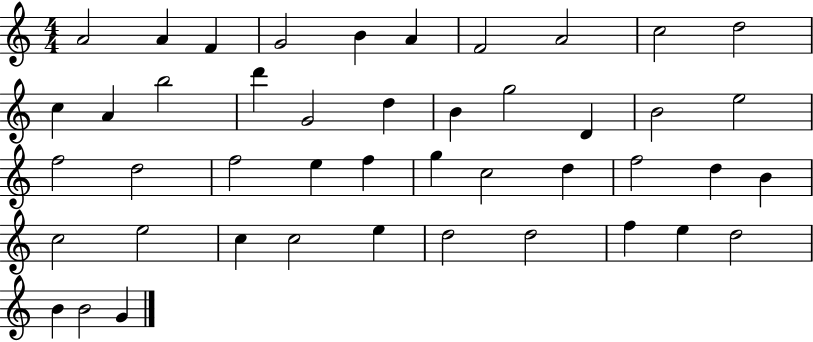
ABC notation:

X:1
T:
M:4/4
L:1/8
K:C
A4 A2 F2 | G4 B2 A2 | F4 A4 | c4 d4 |
c2 A2 b4 | d'2 G4 d2 | B2 g4 D2 | B4 e4 |
f4 d4 | f4 e2 f2 | g2 c4 d2 | f4 d2 B2 |
c4 e4 | c2 c4 e2 | d4 d4 | f2 e2 d4 |
B2 B4 G2 |]